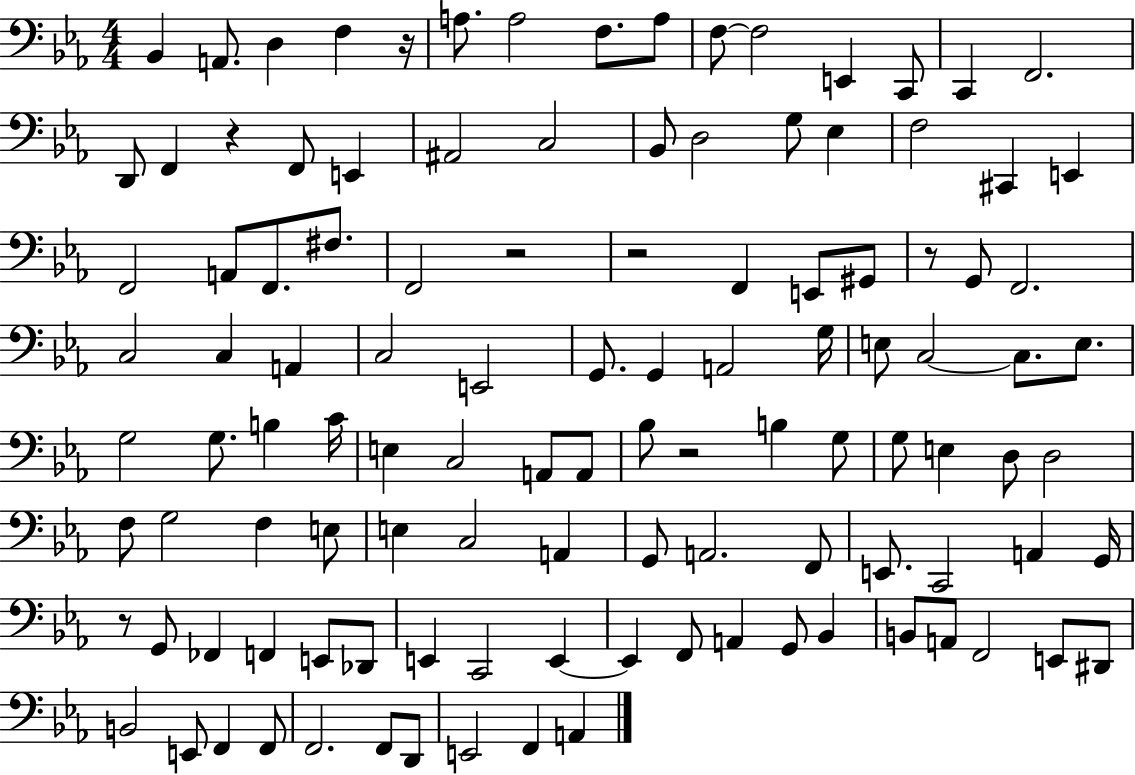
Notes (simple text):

Bb2/q A2/e. D3/q F3/q R/s A3/e. A3/h F3/e. A3/e F3/e F3/h E2/q C2/e C2/q F2/h. D2/e F2/q R/q F2/e E2/q A#2/h C3/h Bb2/e D3/h G3/e Eb3/q F3/h C#2/q E2/q F2/h A2/e F2/e. F#3/e. F2/h R/h R/h F2/q E2/e G#2/e R/e G2/e F2/h. C3/h C3/q A2/q C3/h E2/h G2/e. G2/q A2/h G3/s E3/e C3/h C3/e. E3/e. G3/h G3/e. B3/q C4/s E3/q C3/h A2/e A2/e Bb3/e R/h B3/q G3/e G3/e E3/q D3/e D3/h F3/e G3/h F3/q E3/e E3/q C3/h A2/q G2/e A2/h. F2/e E2/e. C2/h A2/q G2/s R/e G2/e Fb2/q F2/q E2/e Db2/e E2/q C2/h E2/q E2/q F2/e A2/q G2/e Bb2/q B2/e A2/e F2/h E2/e D#2/e B2/h E2/e F2/q F2/e F2/h. F2/e D2/e E2/h F2/q A2/q